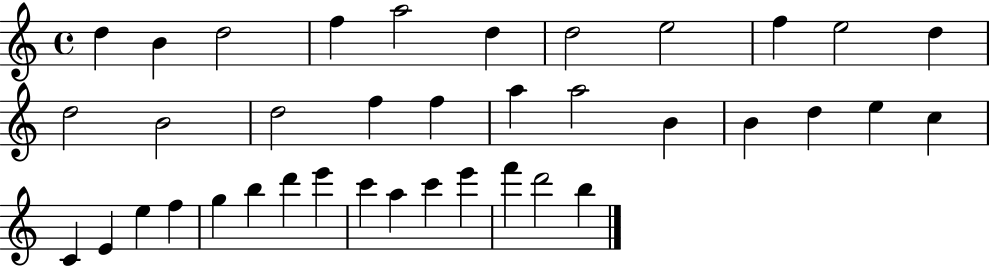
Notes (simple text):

D5/q B4/q D5/h F5/q A5/h D5/q D5/h E5/h F5/q E5/h D5/q D5/h B4/h D5/h F5/q F5/q A5/q A5/h B4/q B4/q D5/q E5/q C5/q C4/q E4/q E5/q F5/q G5/q B5/q D6/q E6/q C6/q A5/q C6/q E6/q F6/q D6/h B5/q